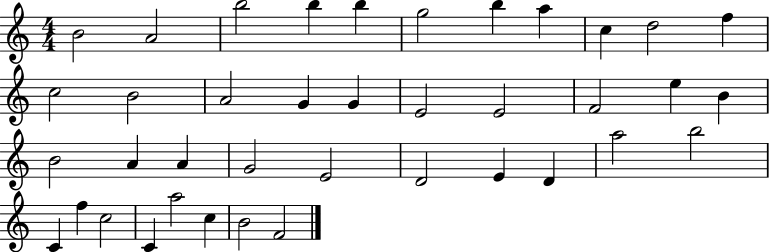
{
  \clef treble
  \numericTimeSignature
  \time 4/4
  \key c \major
  b'2 a'2 | b''2 b''4 b''4 | g''2 b''4 a''4 | c''4 d''2 f''4 | \break c''2 b'2 | a'2 g'4 g'4 | e'2 e'2 | f'2 e''4 b'4 | \break b'2 a'4 a'4 | g'2 e'2 | d'2 e'4 d'4 | a''2 b''2 | \break c'4 f''4 c''2 | c'4 a''2 c''4 | b'2 f'2 | \bar "|."
}